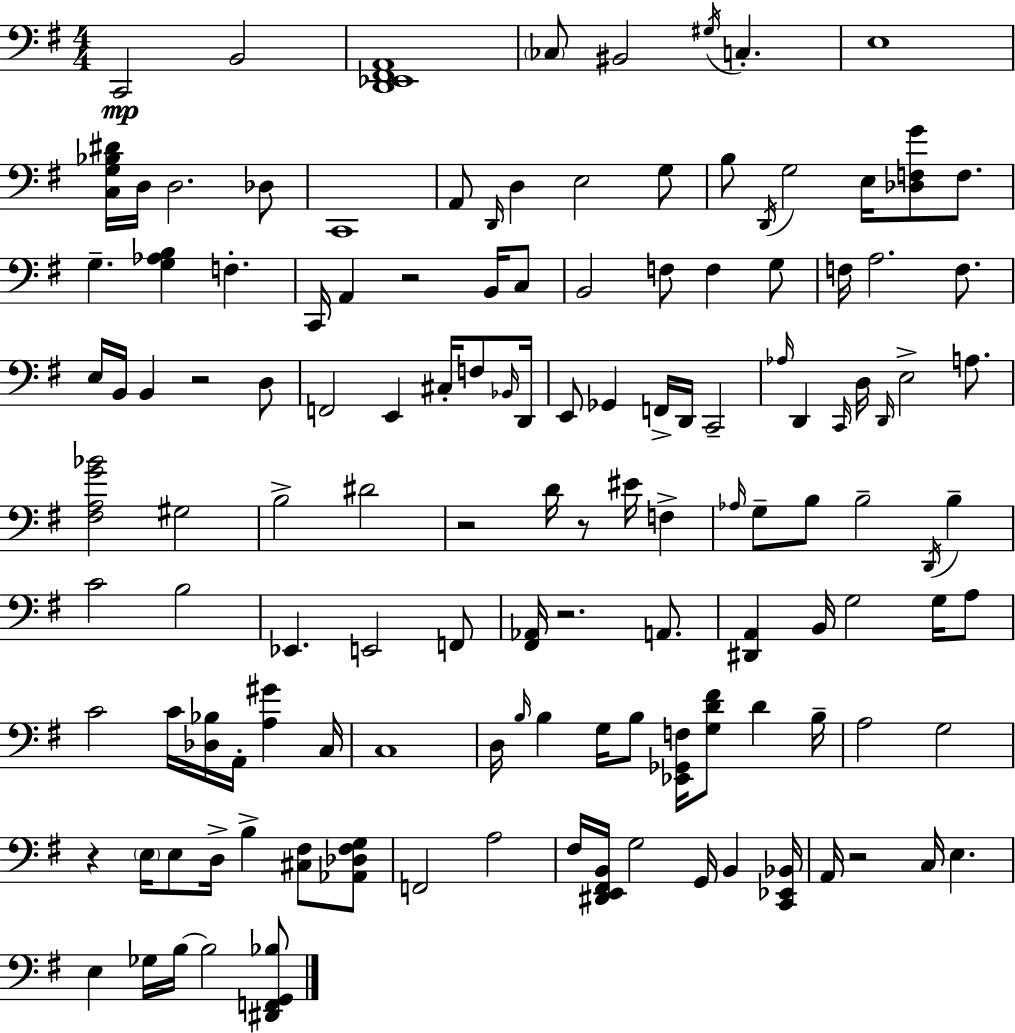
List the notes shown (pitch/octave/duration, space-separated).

C2/h B2/h [D2,Eb2,F#2,A2]/w Cb3/e B#2/h {G#3/s} C3/q. E3/w [C3,G3,Bb3,D#4]/s D3/s D3/h. Db3/e C2/w A2/e {D2/s} D3/q E3/h G3/e B3/e {D2/s} G3/h E3/s [Db3,F3,G4]/e F3/e. G3/q. [G3,Ab3,B3]/q F3/q. C2/s A2/q R/h B2/s C3/e B2/h F3/e F3/q G3/e F3/s A3/h. F3/e. E3/s B2/s B2/q R/h D3/e F2/h E2/q C#3/s F3/e {Bb2/s} D2/s E2/e Gb2/q F2/s D2/s C2/h {Ab3/s} D2/q {C2/s} D3/s {D2/s} E3/h A3/e. [F#3,A3,G4,Bb4]/h G#3/h B3/h D#4/h R/h D4/s R/e E#4/s F3/q {Ab3/s} G3/e B3/e B3/h {D2/s} B3/q C4/h B3/h Eb2/q. E2/h F2/e [F#2,Ab2]/s R/h. A2/e. [D#2,A2]/q B2/s G3/h G3/s A3/e C4/h C4/s [Db3,Bb3]/s A2/s [A3,G#4]/q C3/s C3/w D3/s {B3/s} B3/q G3/s B3/e [Eb2,Gb2,F3]/s [G3,D4,F#4]/e D4/q B3/s A3/h G3/h R/q E3/s E3/e D3/s B3/q [C#3,F#3]/e [Ab2,Db3,F#3,G3]/e F2/h A3/h F#3/s [D#2,E2,F#2,B2]/s G3/h G2/s B2/q [C2,Eb2,Bb2]/s A2/s R/h C3/s E3/q. E3/q Gb3/s B3/s B3/h [D#2,F2,G2,Bb3]/e